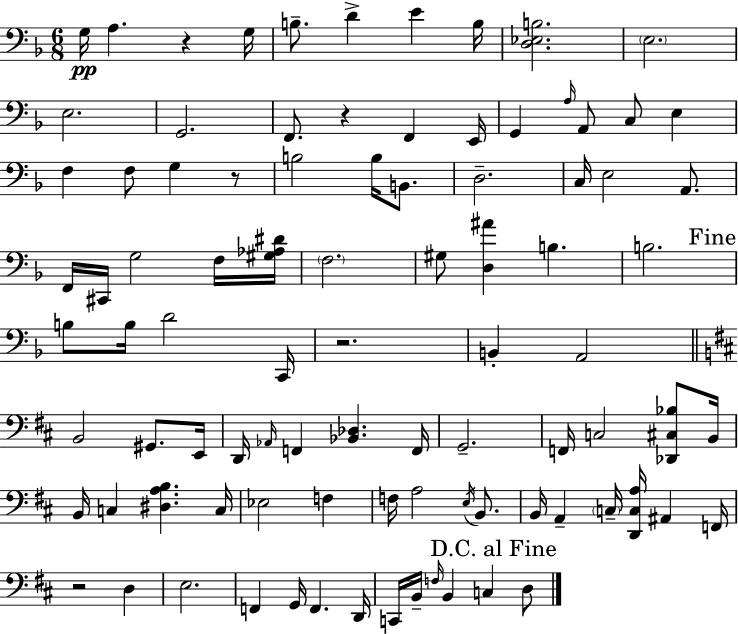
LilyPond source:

{
  \clef bass
  \numericTimeSignature
  \time 6/8
  \key d \minor
  g16\pp a4. r4 g16 | b8.-- d'4-> e'4 b16 | <d ees b>2. | \parenthesize e2. | \break e2. | g,2. | f,8. r4 f,4 e,16 | g,4 \grace { a16 } a,8 c8 e4 | \break f4 f8 g4 r8 | b2 b16 b,8. | d2.-- | c16 e2 a,8. | \break f,16 cis,16 g2 f16 <gis aes dis'>16 | \parenthesize f2. | gis8 <d ais'>4 b4. | b2. | \break \once \override Score.RehearsalMark.break-visibility = #begin-of-line-invisible \once \override Score.RehearsalMark.self-alignment-X = #RIGHT \mark "Fine" b8 b16 d'2 c,16 | r2. | b,4-. a,2 | \bar "||" \break \key d \major b,2 gis,8. e,16 | d,16 \grace { aes,16 } f,4 <bes, des>4. f,16 | g,2.-- | f,16 c2 <des, cis bes>8 b,16 | \break b,16 c4 <dis a b>4. c16 | ees2 f4 | f16 a2 \acciaccatura { e16 } b,8. | b,16 a,4-- \parenthesize c16-- <d, c a>16 ais,4 f,16 | \break r2 d4 | e2. | f,4 g,16 f,4. d,16 | c,16 b,16-- \grace { f16 } b,4 c4 d8 | \break \once \override Score.RehearsalMark.break-visibility = #begin-of-line-invisible \once \override Score.RehearsalMark.self-alignment-X = #RIGHT \mark "D.C. al Fine" \bar "|."
}